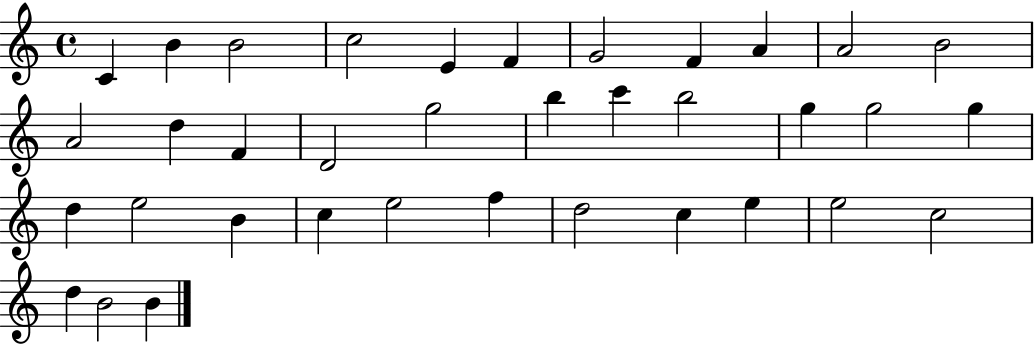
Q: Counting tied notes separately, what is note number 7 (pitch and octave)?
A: G4